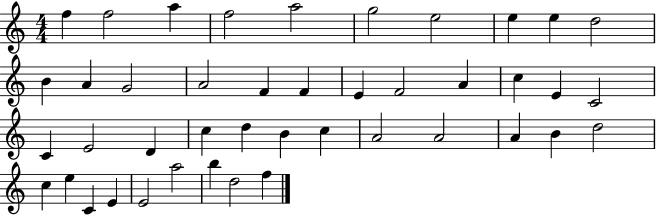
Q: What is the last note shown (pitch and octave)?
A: F5